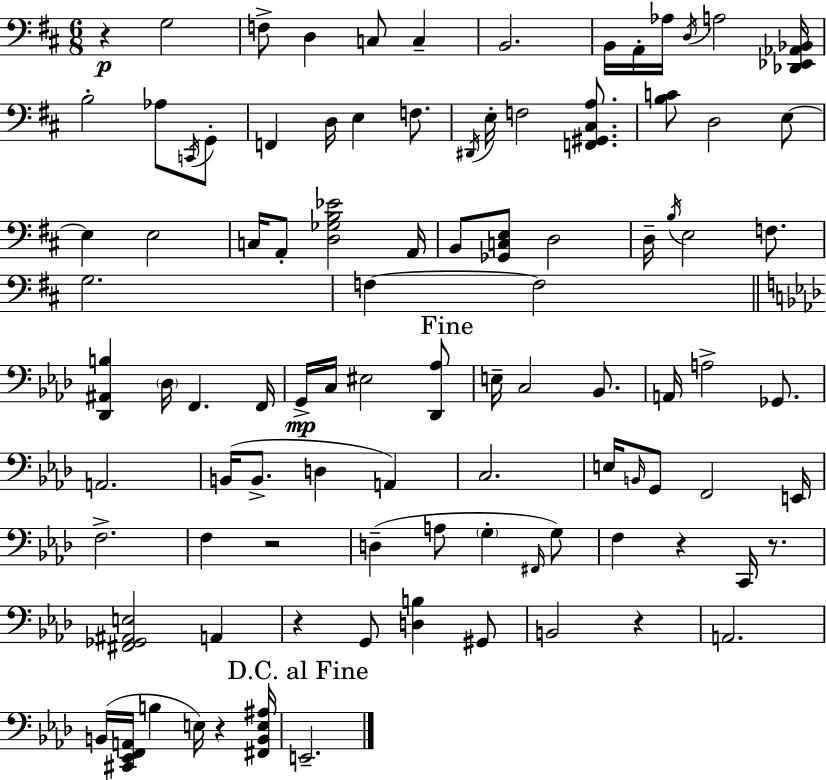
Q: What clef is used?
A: bass